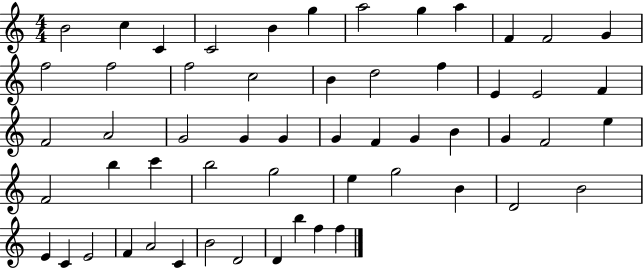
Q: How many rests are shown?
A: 0